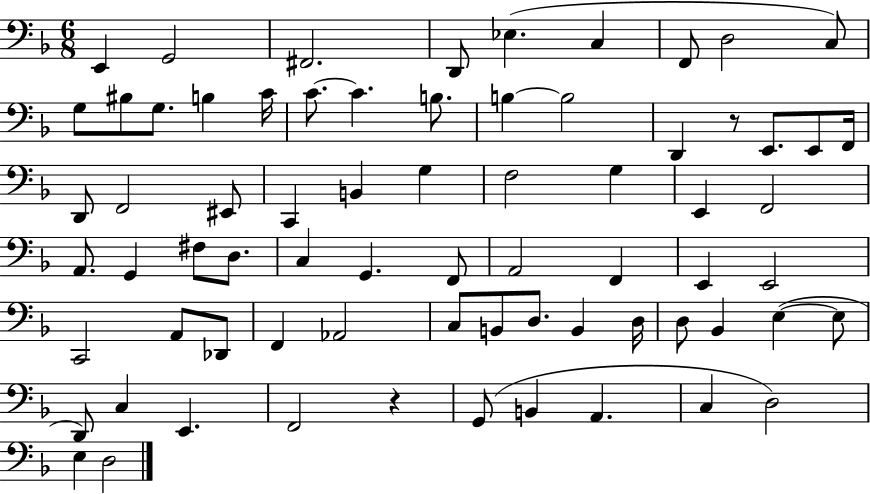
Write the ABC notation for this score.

X:1
T:
M:6/8
L:1/8
K:F clef=bass
E,,2 G,,4 | ^F,,6 | D,, (_E,3 C,2 | F,, D,4 C,) |
G, ^B, G,3/2 =B,2 C/2 | C3/2- C3 =B,3/2 | =B,2- =B,4 | D,,2 z E,,3/2 E,, F,,/2 |
D,, F,,4 ^E,, | C,,2 =B,,2 G,2 | F,4 G,2 | E,,2 F,,4 |
A,,3/2 G,,2 ^F, D,3/2 | C,2 G,,3 F,, | A,,4 F,,2 | E,,2 E,,4 |
C,,4 A,, _D,, | F,,2 _A,,4 | C, =B,, D,3/2 =B,,2 D,/2 | D, B,,2 (E,2- E, |
D,,) C,2 E,,3 | F,,4 z2 | (G,, =B,,2 A,,3 | C,2 D,4) |
E,2 D,4 |]